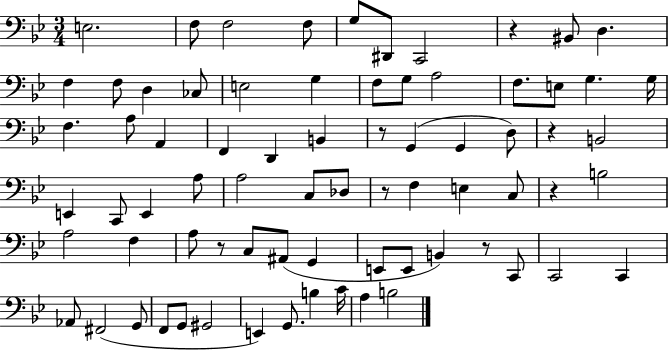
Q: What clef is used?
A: bass